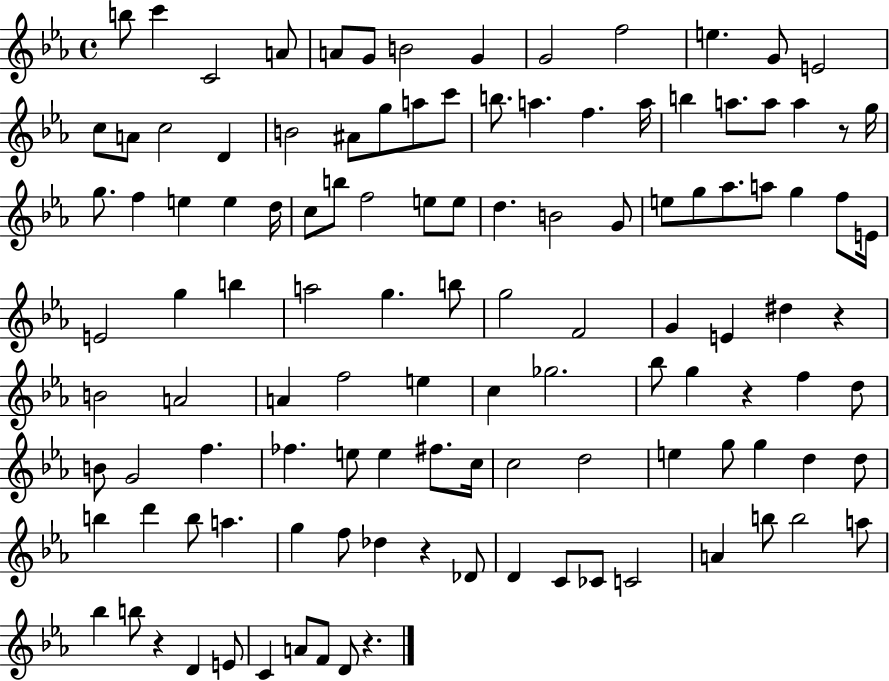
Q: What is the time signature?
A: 4/4